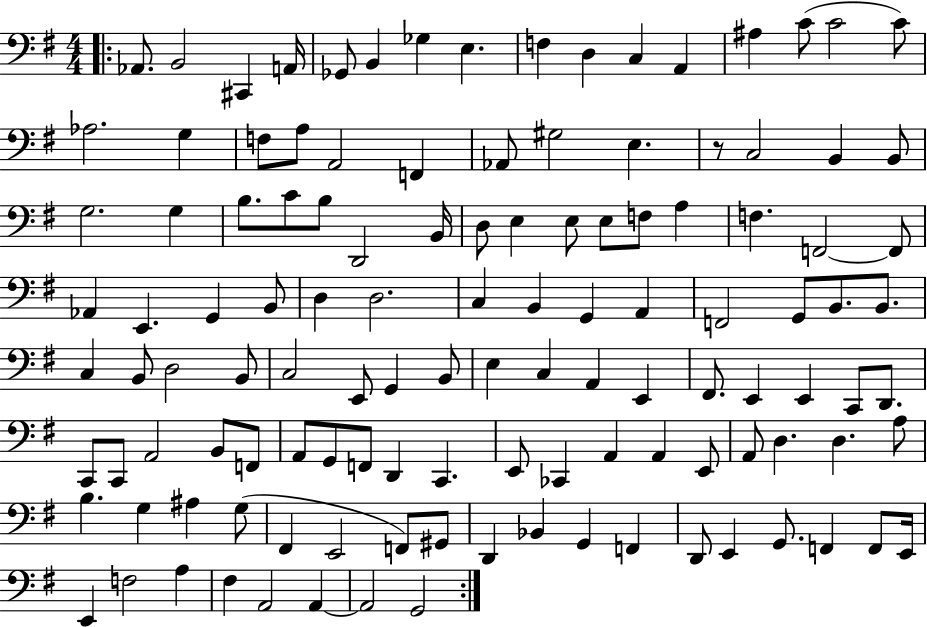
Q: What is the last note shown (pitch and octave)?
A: G2